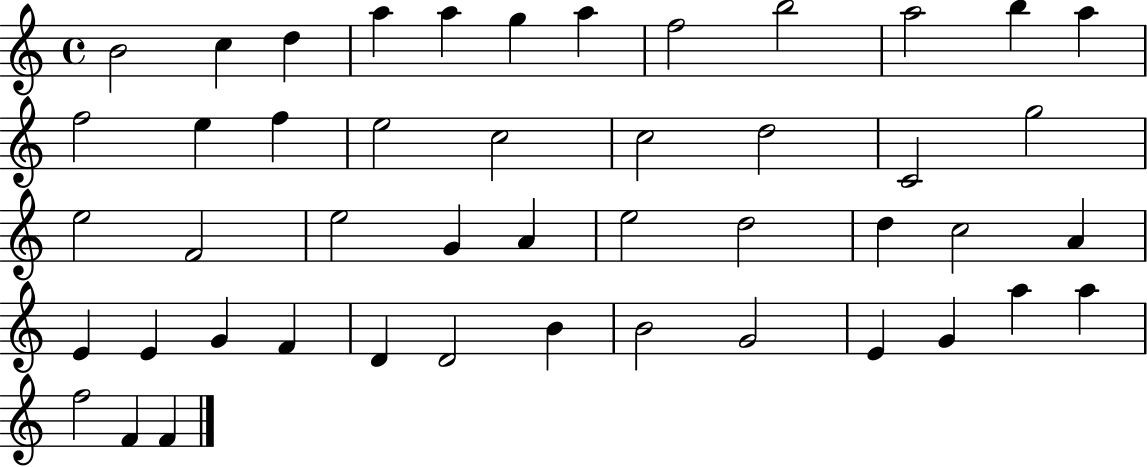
X:1
T:
M:C
L:1/8
K:C
B4 c2 d2 | a2 a2 g2 a2 | f4 b4 | a4 b2 a2 |
f4 e2 f2 | e4 c4 | c4 d4 | C4 g4 |
e4 F4 | e4 G2 A2 | e4 d4 | d2 c4 A2 |
E2 E2 G2 F2 | D2 D4 B2 | B4 G4 | E2 G2 a2 a2 |
f4 F2 F2 |]